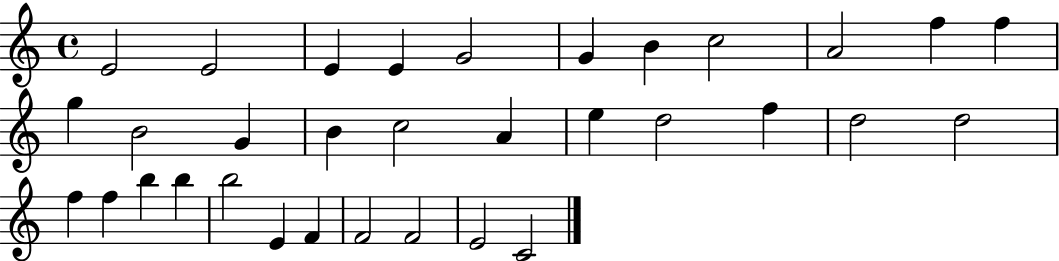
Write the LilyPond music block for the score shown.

{
  \clef treble
  \time 4/4
  \defaultTimeSignature
  \key c \major
  e'2 e'2 | e'4 e'4 g'2 | g'4 b'4 c''2 | a'2 f''4 f''4 | \break g''4 b'2 g'4 | b'4 c''2 a'4 | e''4 d''2 f''4 | d''2 d''2 | \break f''4 f''4 b''4 b''4 | b''2 e'4 f'4 | f'2 f'2 | e'2 c'2 | \break \bar "|."
}